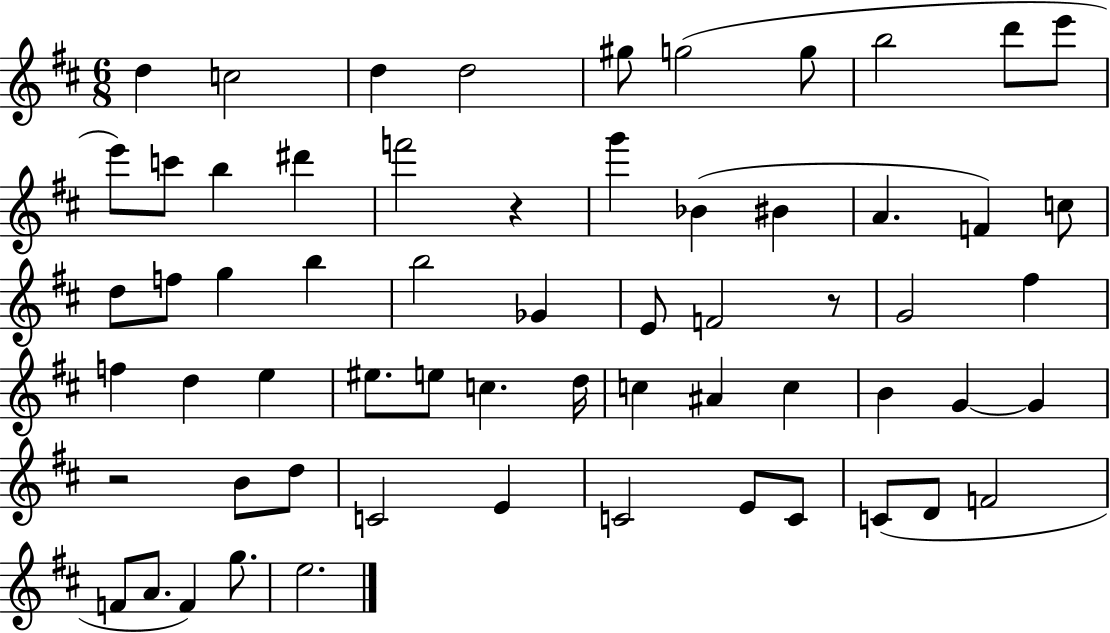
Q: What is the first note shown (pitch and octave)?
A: D5